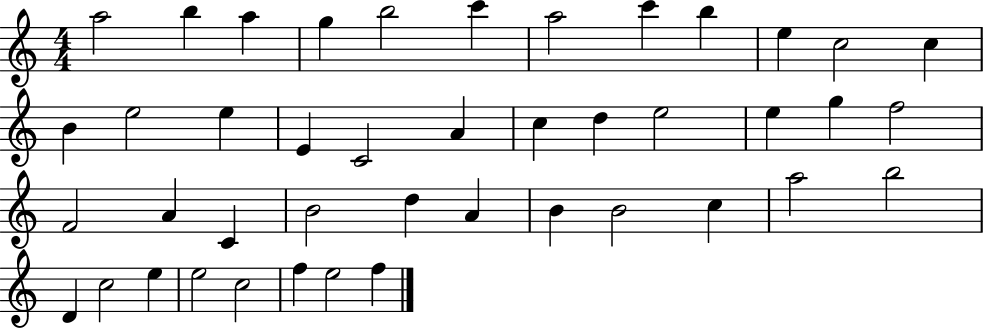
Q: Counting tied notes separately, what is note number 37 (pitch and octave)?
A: C5